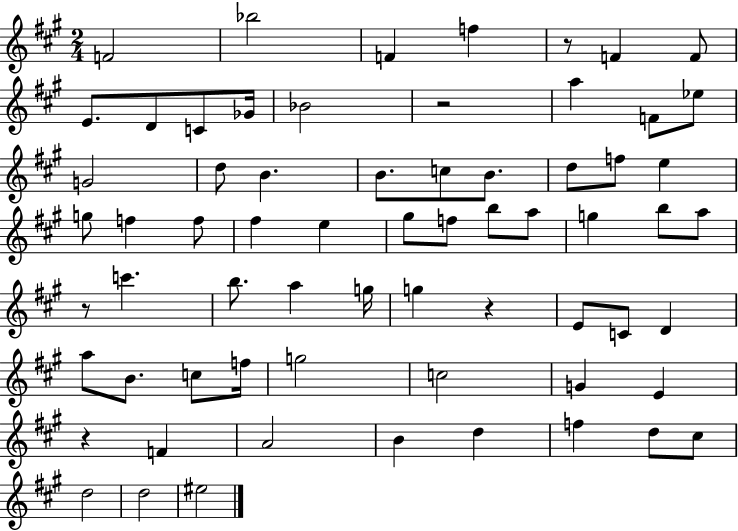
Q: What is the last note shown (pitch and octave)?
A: E#5